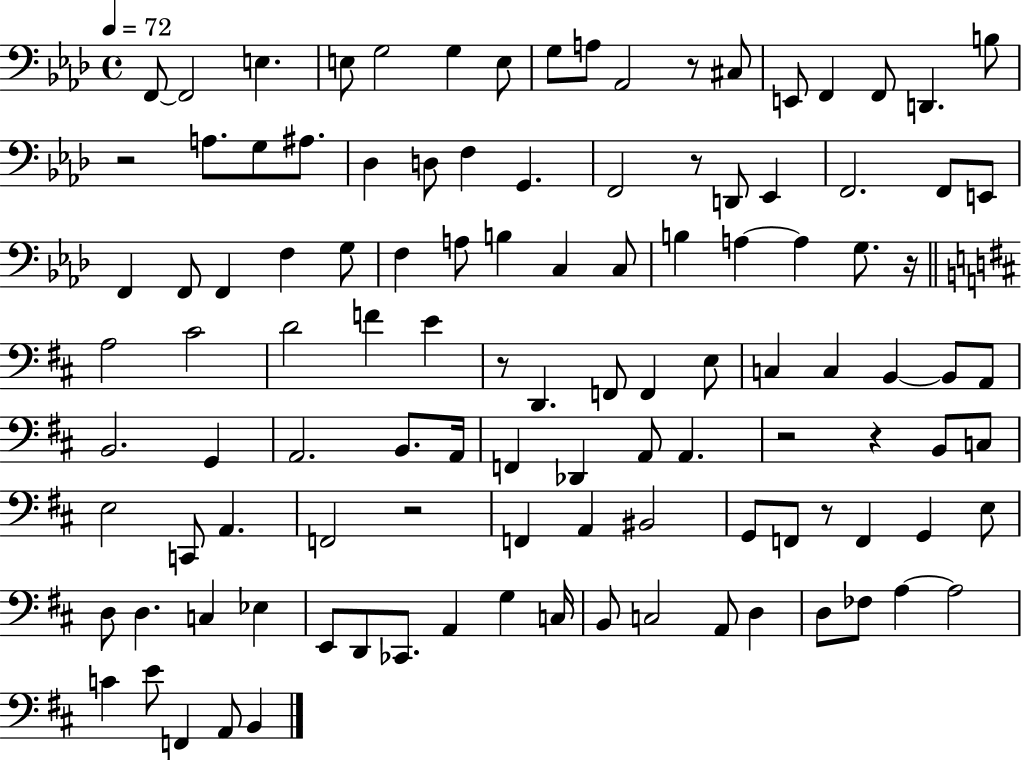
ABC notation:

X:1
T:
M:C
L:1/8
Q:1/4=72
K:Ab clef=bass
F,,- F,,4 =E,3 | =E, G,4 G,2 =E, | G, =A, _A,,4 z ^C, | =E,, F,,2 F,, =D,,3 =B, |
z4 =A,3/2 G, ^A,3/2 | D,2 =D, F,2 G,,3 | F,,4 z =D,, E,,2 | F,,6 F,, =E,, |
F,,2 F,, F,,2 F,2 G, | F,2 =A, =B,2 C,2 C, | =B,2 =A,2- =A,2 G,3/2 z/2 ||
K:D clef=bass
A,4 C4 | D4 =F2 E2 | z D,,3 =F,, =F,,2 E, | =C,2 =C,2 B,,2- B,, A,, |
B,,6 G,,2 | A,,6 B,,3/2 A,,/2 | =F,,2 _D,,2 A,, A,,3 | z4 z2 B,, =C, |
E,4 =C,, A,,3 | =F,,4 z4 | =F,,2 A,,2 ^B,,4 | G,, =F,, z =F,,2 G,,2 E, |
D, D,3 =C,2 _E,2 | E,, D,, _C,,3/2 A,,2 G,2 =C,/2 | B,, =C,4 A,, D,2 | D, _F, A,2- A,4 |
=C2 E =F,,2 A,, B,,2 |]